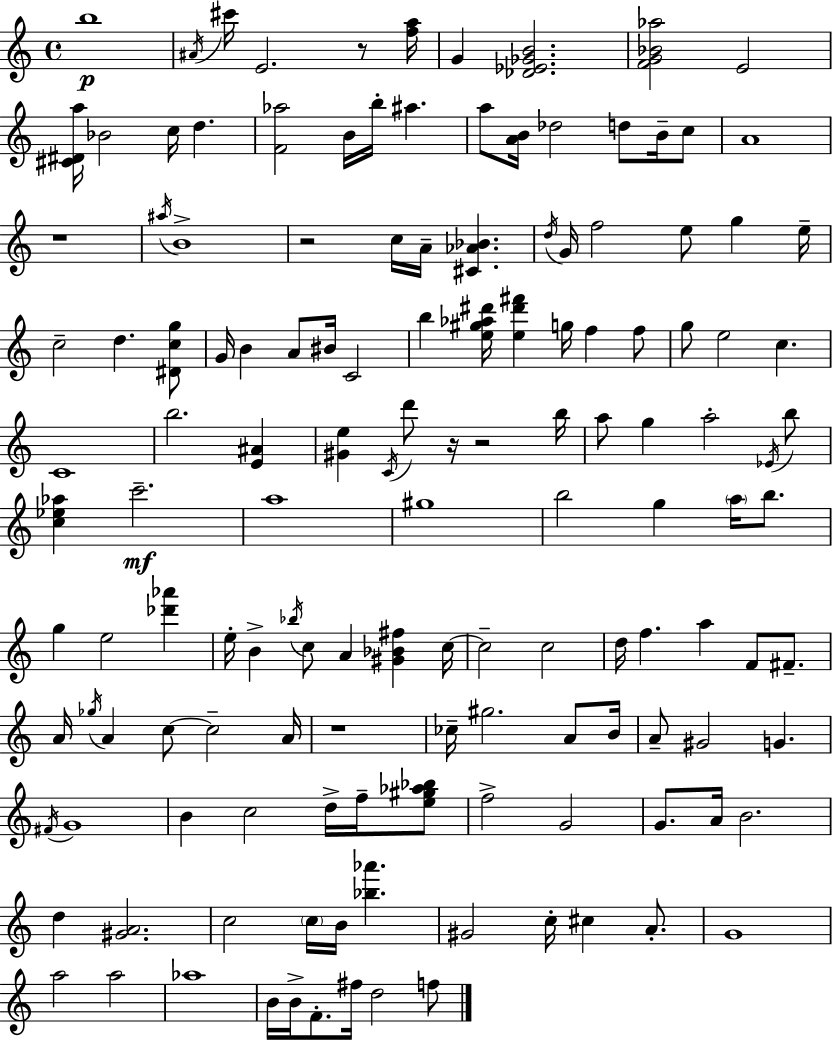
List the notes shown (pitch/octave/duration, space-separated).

B5/w {A#4/s} C#6/s E4/h. R/e [F5,A5]/s G4/q [Db4,Eb4,Gb4,B4]/h. [F4,G4,Bb4,Ab5]/h E4/h [C#4,D#4,A5]/s Bb4/h C5/s D5/q. [F4,Ab5]/h B4/s B5/s A#5/q. A5/e [A4,B4]/s Db5/h D5/e B4/s C5/e A4/w R/w {A#5/s} B4/w R/h C5/s A4/s [C#4,Ab4,Bb4]/q. {D5/s} G4/s F5/h E5/e G5/q E5/s C5/h D5/q. [D#4,C5,G5]/e G4/s B4/q A4/e B#4/s C4/h B5/q [E5,G#5,Ab5,D#6]/s [E5,D#6,F#6]/q G5/s F5/q F5/e G5/e E5/h C5/q. C4/w B5/h. [E4,A#4]/q [G#4,E5]/q {C4/s} D6/e R/s R/h B5/s A5/e G5/q A5/h {Eb4/s} B5/e [C5,Eb5,Ab5]/q C6/h. A5/w G#5/w B5/h G5/q A5/s B5/e. G5/q E5/h [Db6,Ab6]/q E5/s B4/q {Bb5/s} C5/e A4/q [G#4,Bb4,F#5]/q C5/s C5/h C5/h D5/s F5/q. A5/q F4/e F#4/e. A4/s {Gb5/s} A4/q C5/e C5/h A4/s R/w Cb5/s G#5/h. A4/e B4/s A4/e G#4/h G4/q. {F#4/s} G4/w B4/q C5/h D5/s F5/s [E5,G#5,Ab5,Bb5]/e F5/h G4/h G4/e. A4/s B4/h. D5/q [G#4,A4]/h. C5/h C5/s B4/s [Bb5,Ab6]/q. G#4/h C5/s C#5/q A4/e. G4/w A5/h A5/h Ab5/w B4/s B4/s F4/e. F#5/s D5/h F5/e